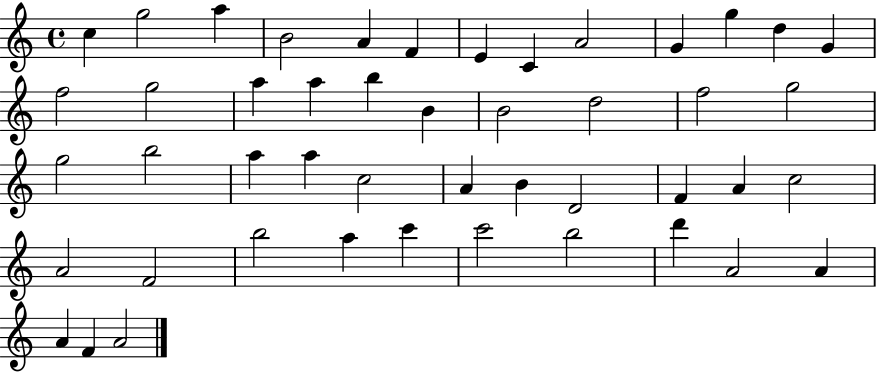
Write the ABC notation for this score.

X:1
T:
M:C
L:1/8
K:C
c2 g4 a2 | B4 A2 F2 | E2 C2 A4 | G2 g2 d2 G2 |
f4 g4 | a2 a2 b2 B2 | B4 d4 | f4 g4 |
g4 b4 | a2 a2 c4 | A2 B2 D4 | F2 A2 c4 |
A4 F4 | b4 a2 c'2 | c'4 b4 | d'2 A4 A2 |
A2 F2 A4 |]